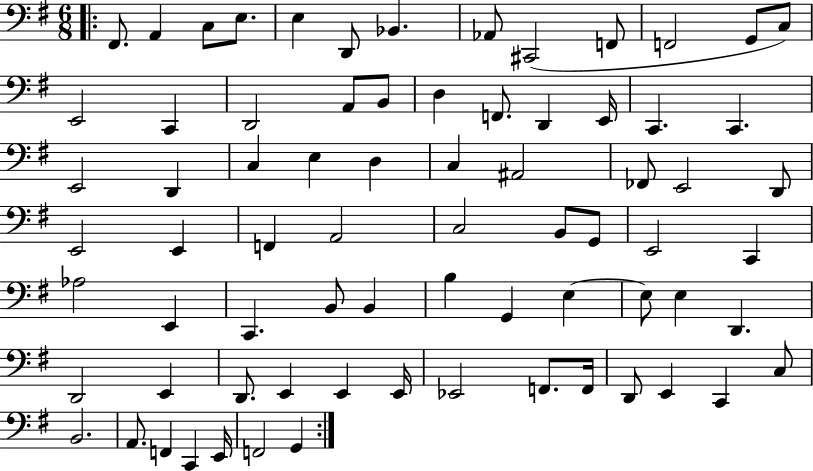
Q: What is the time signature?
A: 6/8